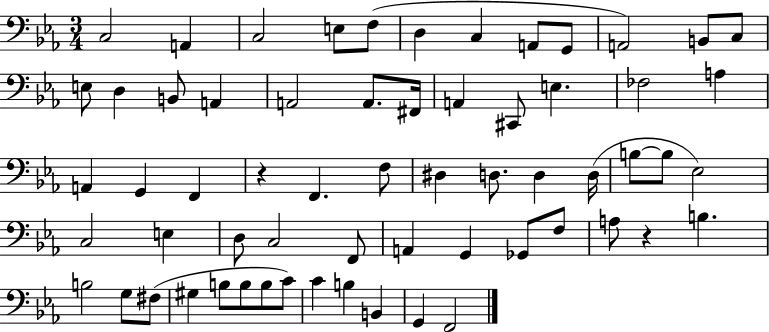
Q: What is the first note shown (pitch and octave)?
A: C3